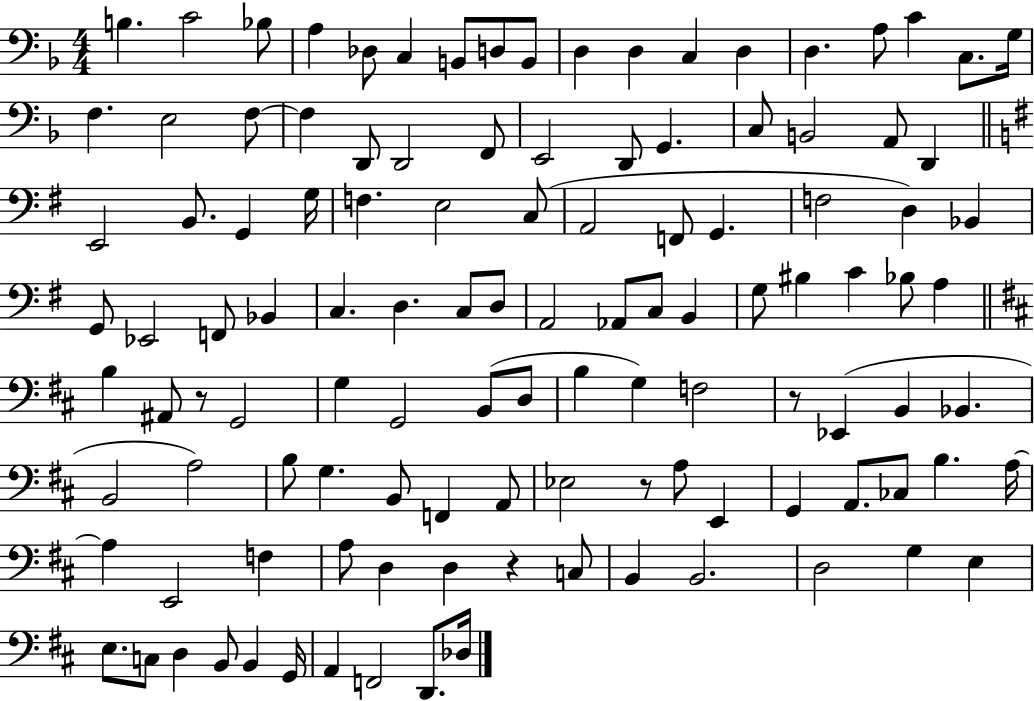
B3/q. C4/h Bb3/e A3/q Db3/e C3/q B2/e D3/e B2/e D3/q D3/q C3/q D3/q D3/q. A3/e C4/q C3/e. G3/s F3/q. E3/h F3/e F3/q D2/e D2/h F2/e E2/h D2/e G2/q. C3/e B2/h A2/e D2/q E2/h B2/e. G2/q G3/s F3/q. E3/h C3/e A2/h F2/e G2/q. F3/h D3/q Bb2/q G2/e Eb2/h F2/e Bb2/q C3/q. D3/q. C3/e D3/e A2/h Ab2/e C3/e B2/q G3/e B#3/q C4/q Bb3/e A3/q B3/q A#2/e R/e G2/h G3/q G2/h B2/e D3/e B3/q G3/q F3/h R/e Eb2/q B2/q Bb2/q. B2/h A3/h B3/e G3/q. B2/e F2/q A2/e Eb3/h R/e A3/e E2/q G2/q A2/e. Cb3/e B3/q. A3/s A3/q E2/h F3/q A3/e D3/q D3/q R/q C3/e B2/q B2/h. D3/h G3/q E3/q E3/e. C3/e D3/q B2/e B2/q G2/s A2/q F2/h D2/e. Db3/s